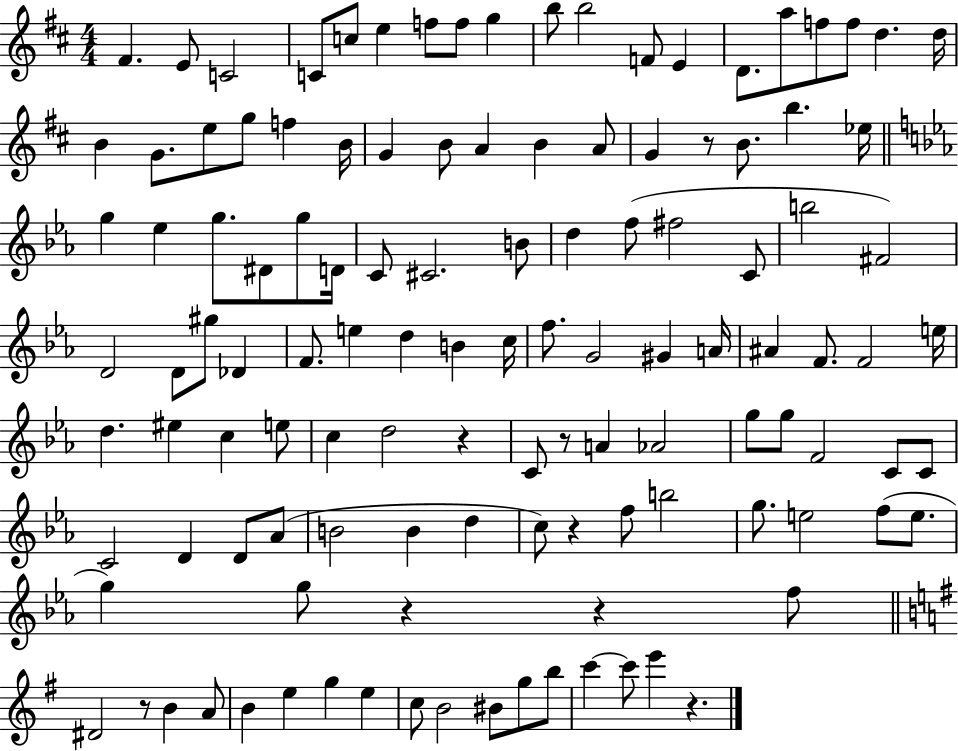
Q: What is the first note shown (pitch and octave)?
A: F#4